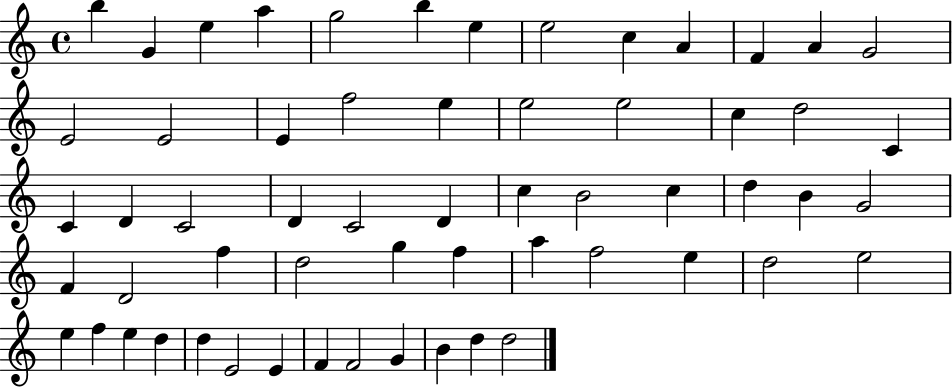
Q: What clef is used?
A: treble